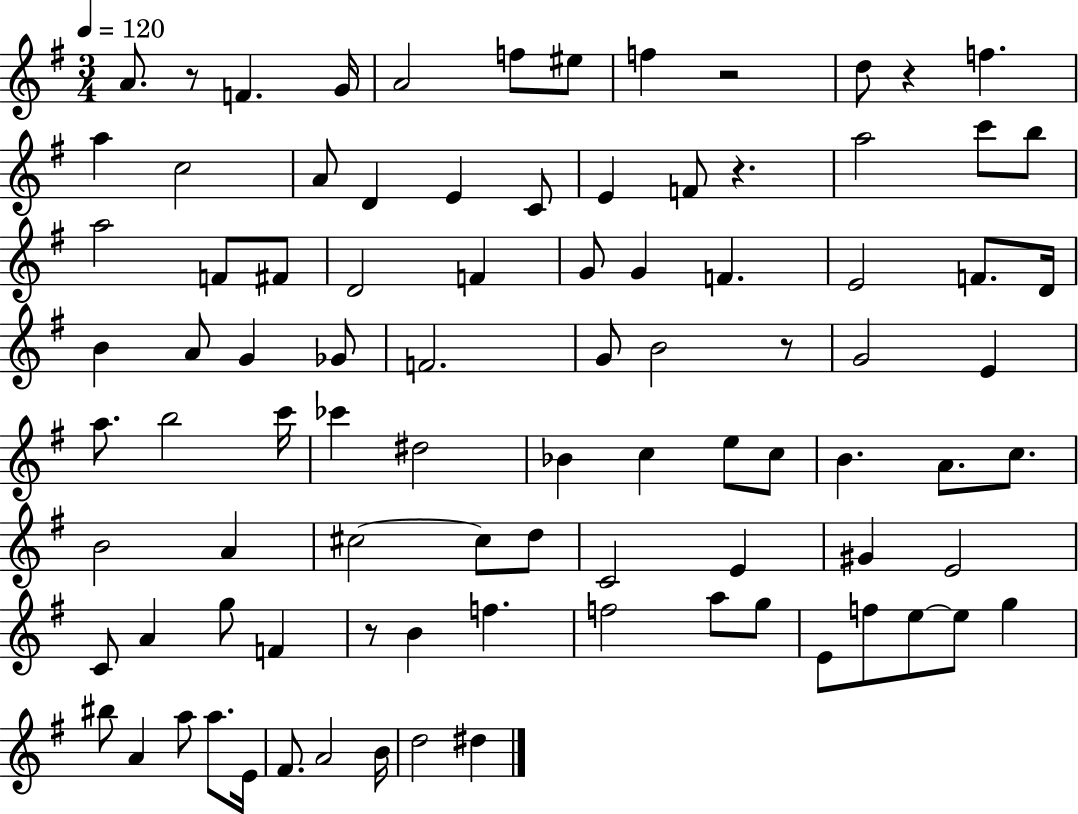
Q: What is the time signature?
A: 3/4